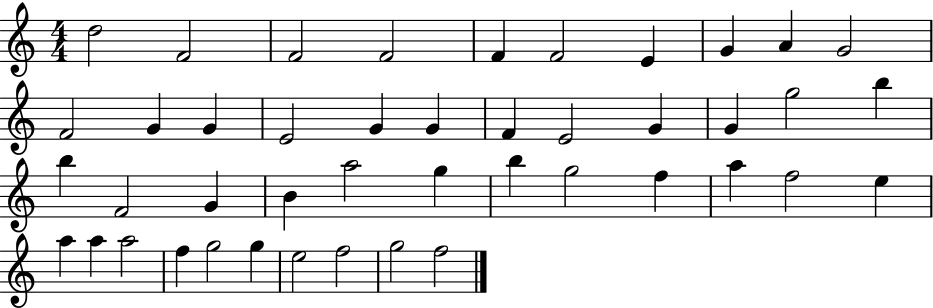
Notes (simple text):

D5/h F4/h F4/h F4/h F4/q F4/h E4/q G4/q A4/q G4/h F4/h G4/q G4/q E4/h G4/q G4/q F4/q E4/h G4/q G4/q G5/h B5/q B5/q F4/h G4/q B4/q A5/h G5/q B5/q G5/h F5/q A5/q F5/h E5/q A5/q A5/q A5/h F5/q G5/h G5/q E5/h F5/h G5/h F5/h